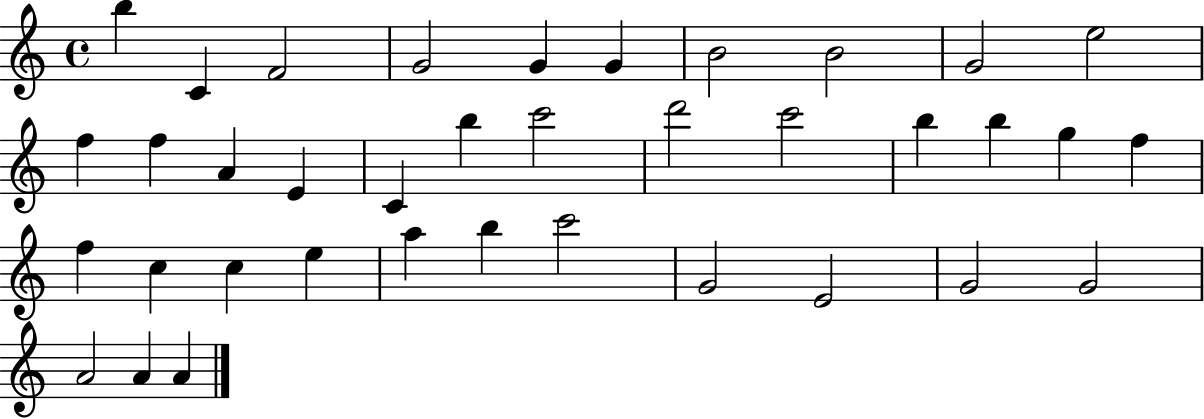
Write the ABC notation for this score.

X:1
T:
M:C
L:1/8
K:C
b2 C2 F4 | G4 G2 G2 | B4 B4 | G4 e4 |
f2 f2 A2 E2 | C2 b2 c'4 | d'4 c'4 | b2 b2 g2 f2 |
f2 c2 c2 e2 | a2 b2 c'4 | G4 E4 | G4 G4 |
A4 A2 A2 |]